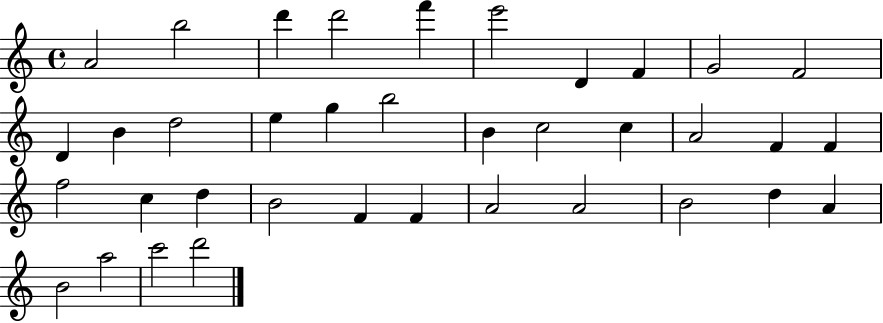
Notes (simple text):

A4/h B5/h D6/q D6/h F6/q E6/h D4/q F4/q G4/h F4/h D4/q B4/q D5/h E5/q G5/q B5/h B4/q C5/h C5/q A4/h F4/q F4/q F5/h C5/q D5/q B4/h F4/q F4/q A4/h A4/h B4/h D5/q A4/q B4/h A5/h C6/h D6/h